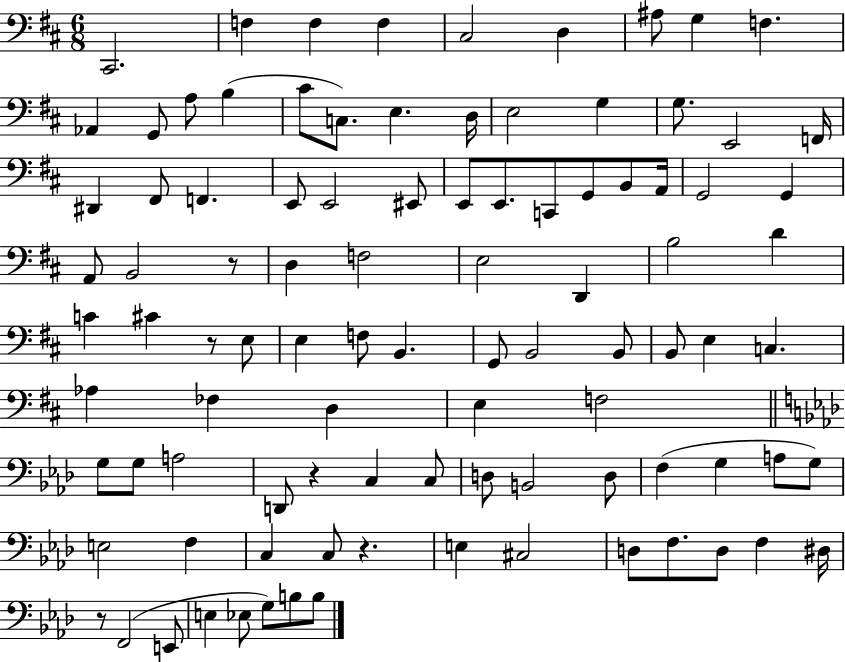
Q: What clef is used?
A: bass